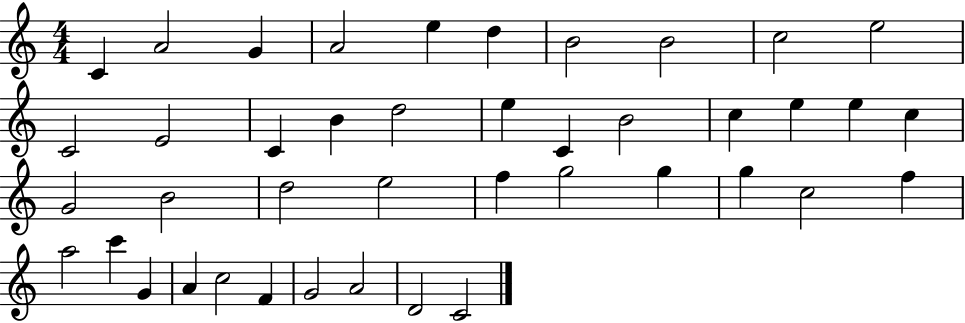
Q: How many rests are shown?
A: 0